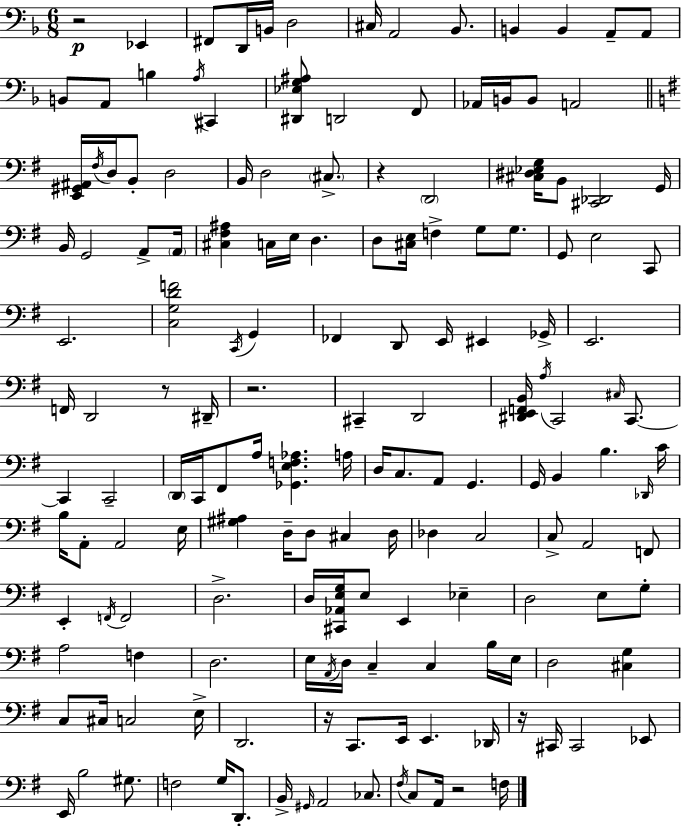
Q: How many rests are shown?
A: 7